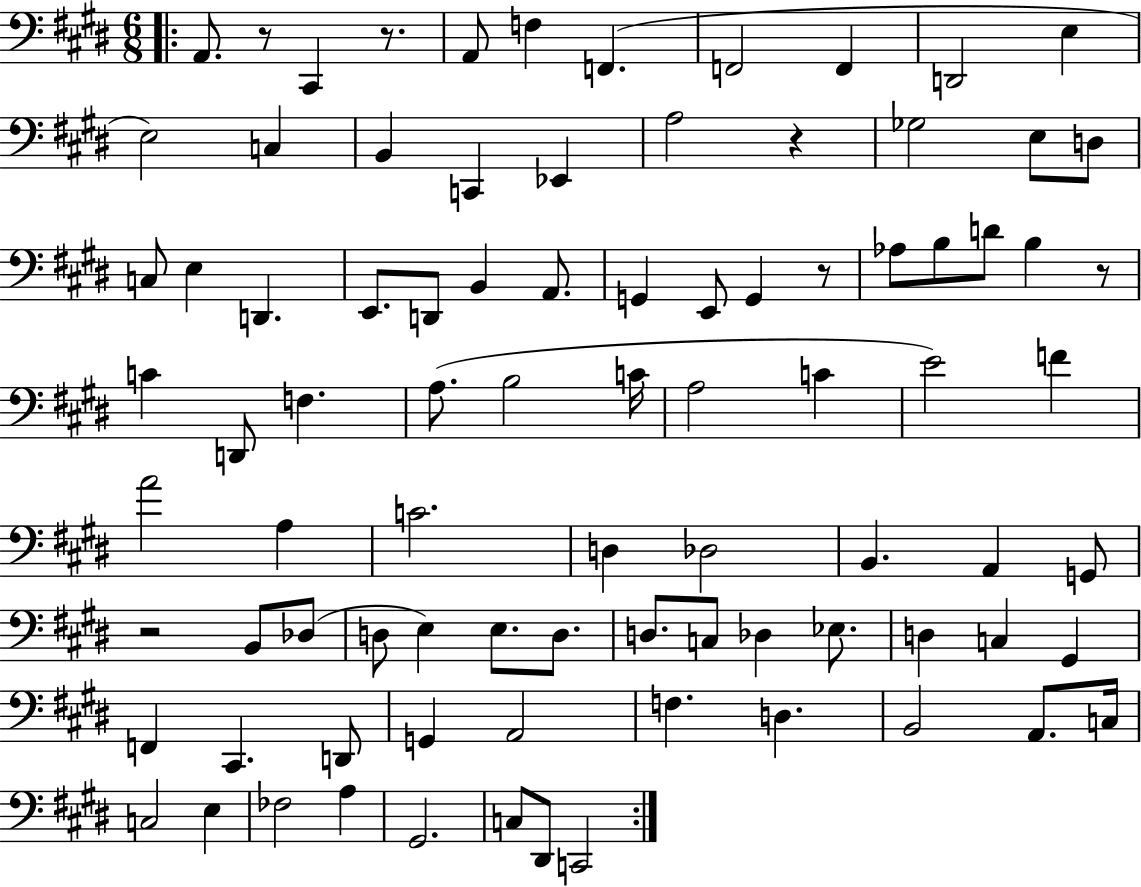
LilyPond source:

{
  \clef bass
  \numericTimeSignature
  \time 6/8
  \key e \major
  \repeat volta 2 { \bar ".|:" a,8. r8 cis,4 r8. | a,8 f4 f,4.( | f,2 f,4 | d,2 e4 | \break e2) c4 | b,4 c,4 ees,4 | a2 r4 | ges2 e8 d8 | \break c8 e4 d,4. | e,8. d,8 b,4 a,8. | g,4 e,8 g,4 r8 | aes8 b8 d'8 b4 r8 | \break c'4 d,8 f4. | a8.( b2 c'16 | a2 c'4 | e'2) f'4 | \break a'2 a4 | c'2. | d4 des2 | b,4. a,4 g,8 | \break r2 b,8 des8( | d8 e4) e8. d8. | d8. c8 des4 ees8. | d4 c4 gis,4 | \break f,4 cis,4. d,8 | g,4 a,2 | f4. d4. | b,2 a,8. c16 | \break c2 e4 | fes2 a4 | gis,2. | c8 dis,8 c,2 | \break }
}